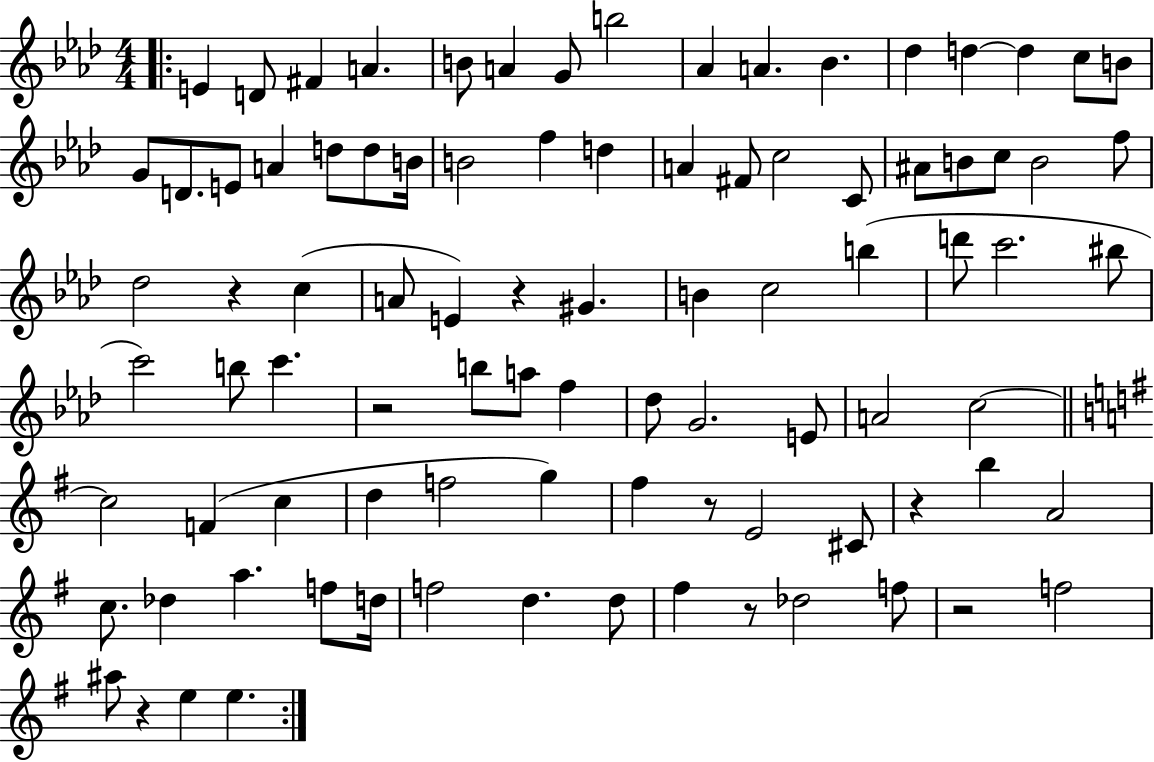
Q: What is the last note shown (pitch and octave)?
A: E5